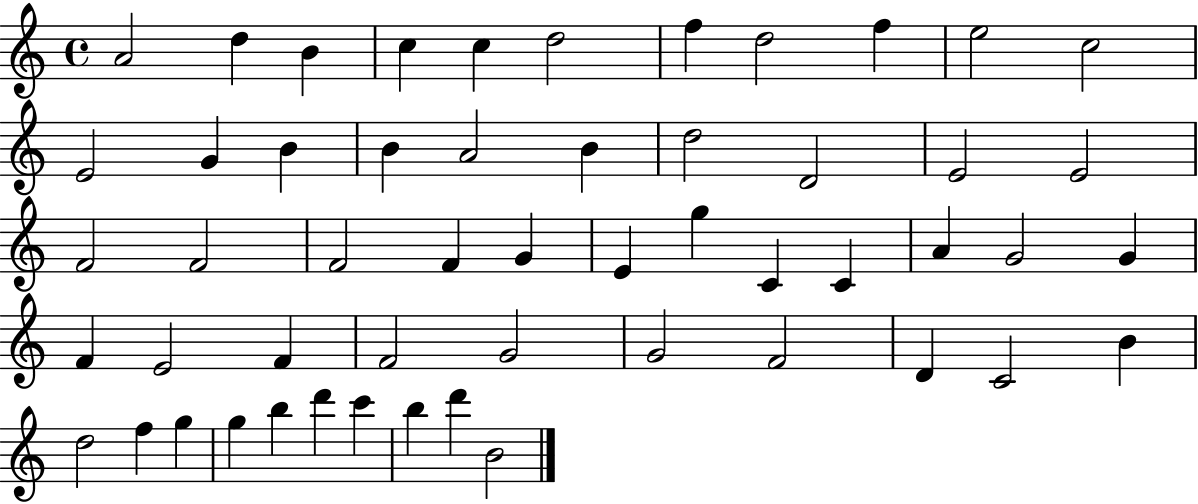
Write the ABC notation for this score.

X:1
T:
M:C
L:1/8
K:C
A4 d2 B2 | c2 c2 d4 | f2 d4 f2 | e4 c4 |
E4 G2 B2 | B2 A4 B2 | d4 D4 | E4 E4 |
F4 F4 | F4 F2 G2 | E2 g2 C2 C2 | A2 G4 G2 |
F2 E4 F2 | F4 G4 | G4 F4 | D2 C4 B2 |
d4 f2 g2 | g2 b2 d'2 c'2 | b2 d'2 B4 |]